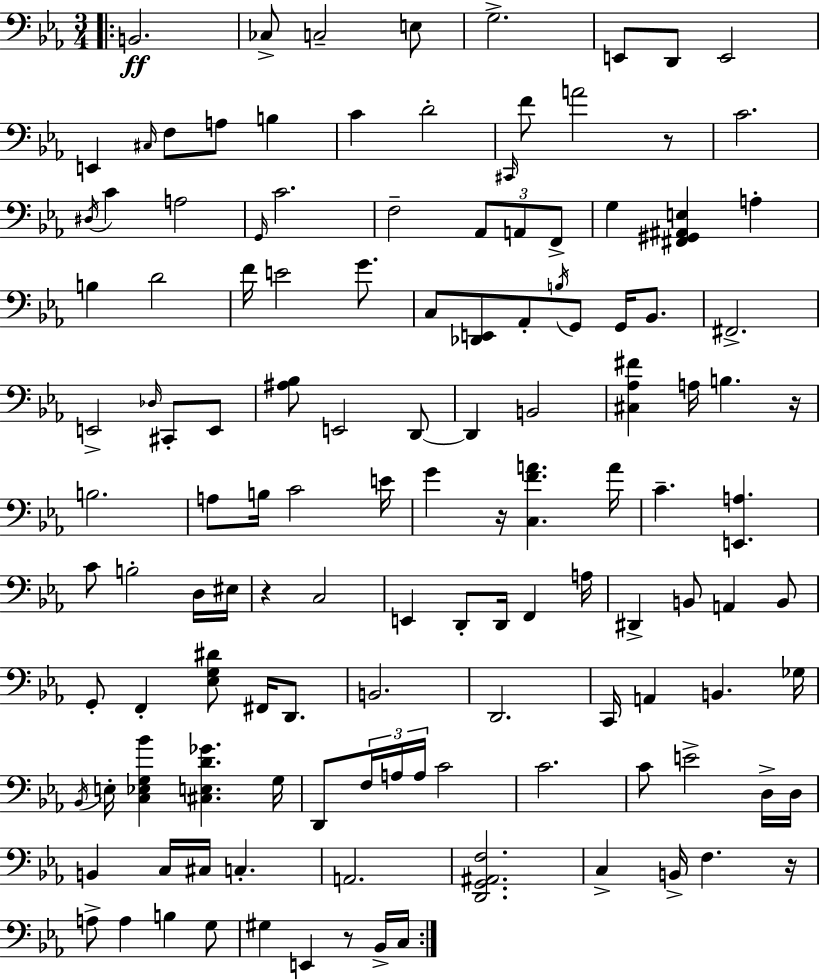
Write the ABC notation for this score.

X:1
T:
M:3/4
L:1/8
K:Cm clef=bass
|: !ff!=B,,6 | !accent!_C, !tenuto!=C,4 =E, | !accent!G,6 | =E,, D,, =E,,4 |
=E,,2 {^C,/2} F, =A, =B,2 | C2 .D4 | {^C,,/2} F =A4 z | C6 |
{/^D,/2} C2 =A,4 | {G,,/2} C6 | !tenuto!F,4 (3A,, =A,, !accent!F,, | G,2 [^F,,^G,,^A,,=E,]2 .=A,2 |
=B,2 D4 | F/2 =E4 G3/2 | C, [_D,,=E,,] .A,, {/=B,/2} G,, G,,/2 _B,,3/2 | !accent!^F,,6 |
!accent!=E,,4 {_D,/2} .^C,, =E,, | [^A,B,] =E,,4 D,,- | D,,2 =B,,4 | [^C,A,^F]2 =A,/2 =B,3 z/2 |
=B,6 | =A, =B,/2 C4 =E/2 | G2 z/2 [C,F=A]3 =A/2 | !tenuto!C3 [=E,,=A,]3 |
C .=B,4 D,/2 ^E,/2 | z2 C,4 | =E,,2 .D,, D,,/2 F,,2 =A,/2 | !accent!^D,,2 =B,, =A,,2 =B,, |
.G,, .F,,2 [E,G,^D] ^F,,/2 =D,,3/2 | =B,,6 | D,,6 | C,,/2 =A,,2 =B,,3 _G,/2 |
{/B,,/2} .=E,/2 [C,_E,G,B]2 [^C,=E,D_G]3 =G,/2 | D,, (3F,/2 =A,/2 =A,/2 C4 | C6 | C !accent!=E4 !accent!D,/2 D,/2 |
=B,,2 C,/2 ^C,/2 .=C,3 | =A,,6 | [D,,G,,^A,,F,]6 | !accent!C,2 !accent!=B,,/2 F,3 z/2 |
!accent!=A, =A,2 =B,2 G, | ^G,2 =E,,2 z !accent!B,,/2 C,/2 :|